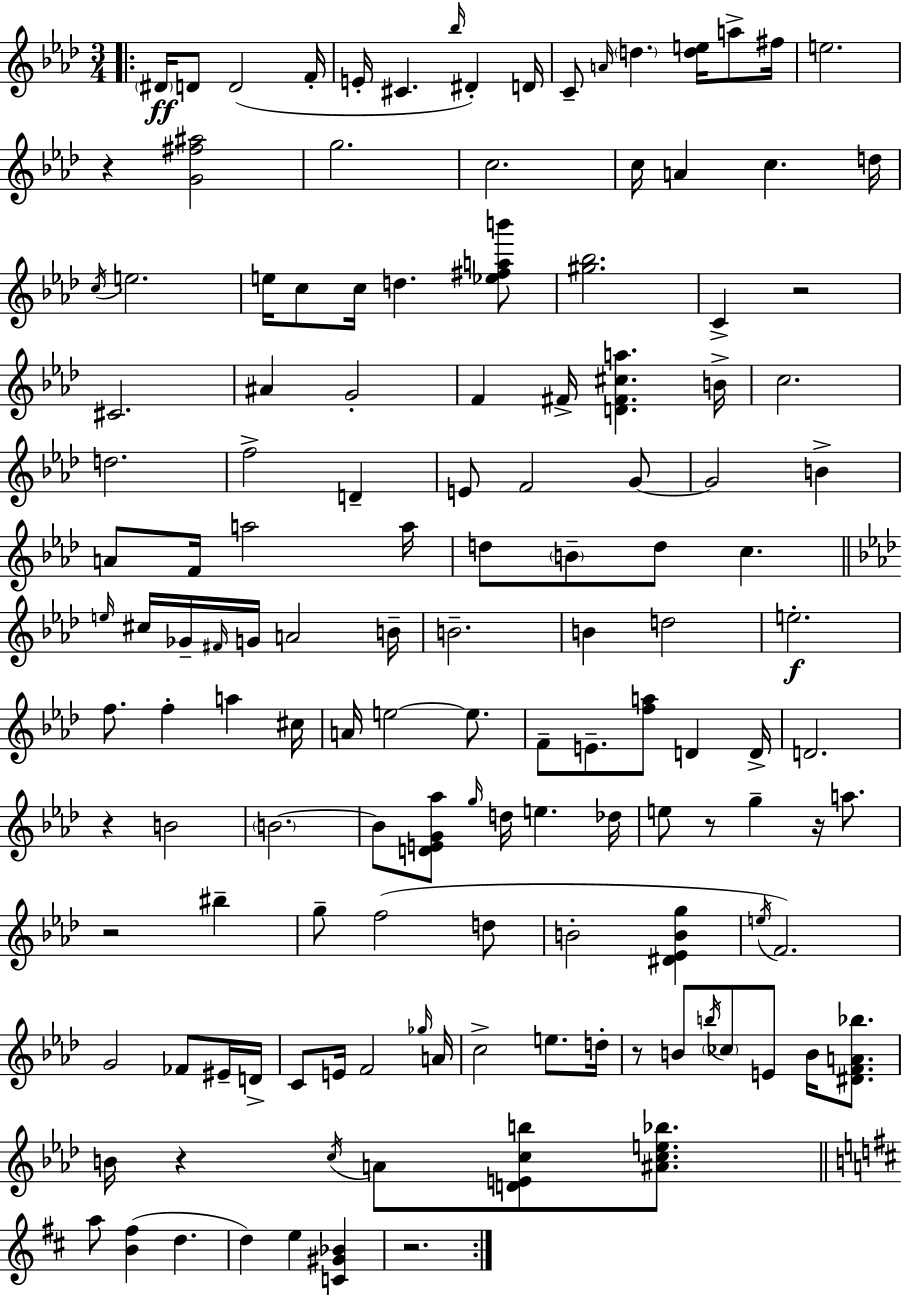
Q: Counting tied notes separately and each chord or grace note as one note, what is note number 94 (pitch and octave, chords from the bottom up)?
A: F5